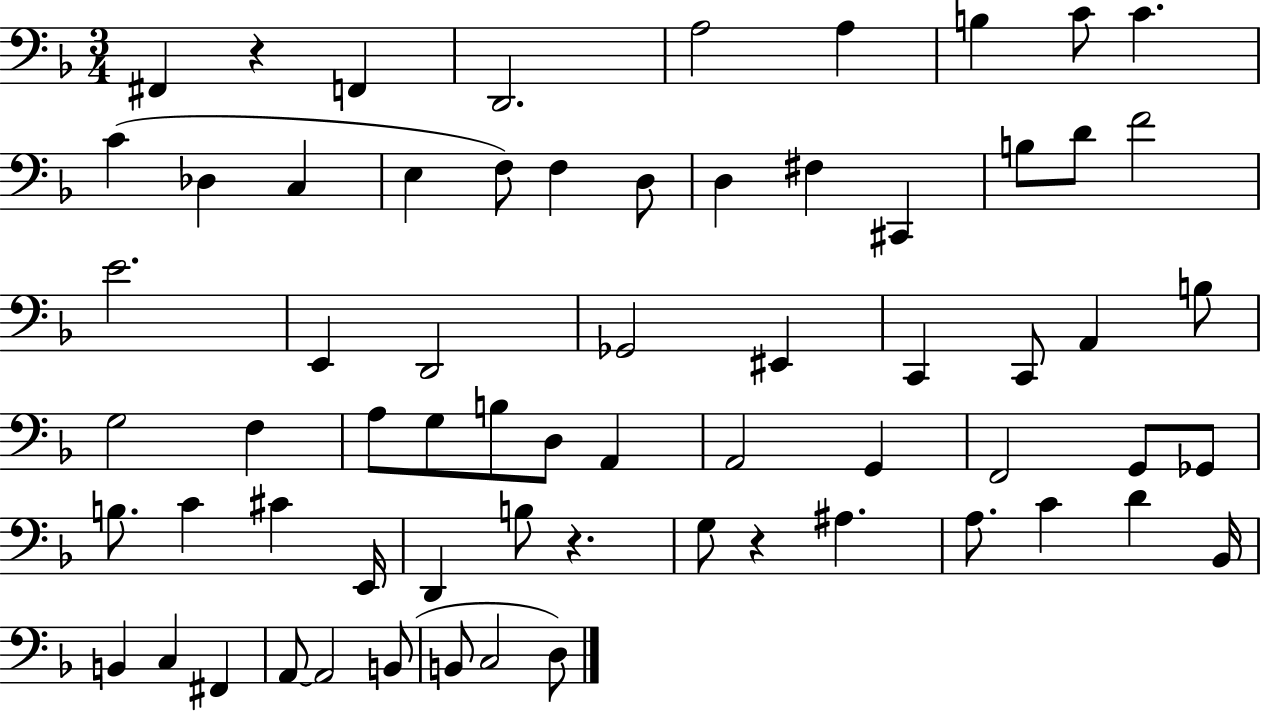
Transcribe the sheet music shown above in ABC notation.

X:1
T:
M:3/4
L:1/8
K:F clef=bass
^F,,2 z2 =F,,2 | D,,6 | A,4 A,2 | =B,2 C C3 |
(C2 _D,2 C,2 | E,2 F,) F,2 D, | D,2 ^F,2 ^C,,2 | =B, D F4 |
E6 | E,,2 D,,4 | _G,,4 ^E,,2 | C,,2 C,, A,,2 =B, |
G,4 F,2 | A, G, =B, D, A,,2 | A,,4 G,,2 | F,,4 G,, _G,, |
=B,3/2 C2 ^C2 E,,/2 | D,,2 =B, z3 | G, z2 ^A,3 | A,3/2 C2 D2 B,,/2 |
=B,,2 C,2 ^F,,2 | A,,- A,,4 (=B,, | =B,, C,4 D,) |]